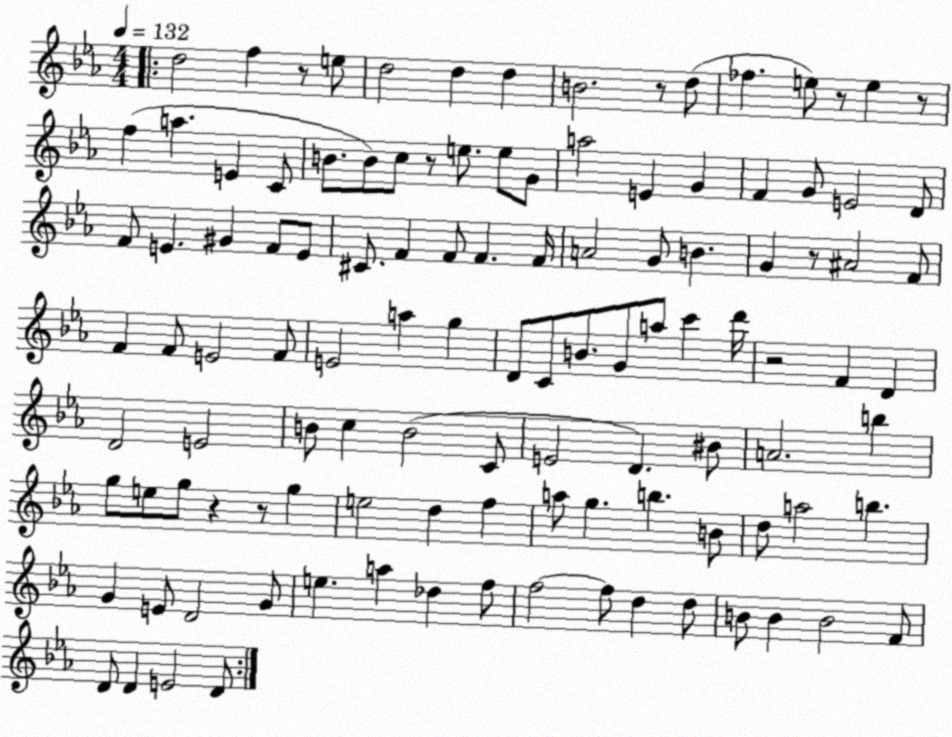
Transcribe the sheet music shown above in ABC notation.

X:1
T:
M:4/4
L:1/8
Q:1/4=132
K:Eb
|: d4 f2 z =e | d4 d2 d2 | =B6 z (d | _f3 =e) z =e2 z |
(f2 =a3 =E2 C | =B3/2 =B) c z =e3/2 =e G | =a4 =E2 G2 | F2 G =E4 D |
F =E3 ^G2 F =E | ^C3/2 F2 F F3 F/2 | =A4 G =B3 | G2 z ^A4 F |
F2 F =E4 F | =E4 =a2 g2 | D C =B3/2 G =a c'2 d'/2 | z4 F2 D2 |
D4 =E4 | =B c2 (=B4 C | =E4 D3) ^B | =A6 =b2 |
g =e g z2 z g2 | =e4 d2 f2 | =a g3 =b3 =B | d =a4 =b3 |
G2 =E D4 G | =e3 =a2 _d2 f | f4- f d2 d | =B =B2 =B4 F |
D D2 =E4 D :|